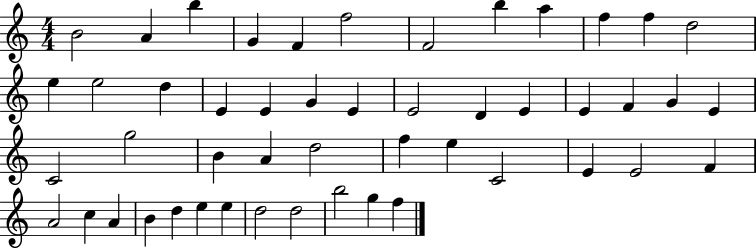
{
  \clef treble
  \numericTimeSignature
  \time 4/4
  \key c \major
  b'2 a'4 b''4 | g'4 f'4 f''2 | f'2 b''4 a''4 | f''4 f''4 d''2 | \break e''4 e''2 d''4 | e'4 e'4 g'4 e'4 | e'2 d'4 e'4 | e'4 f'4 g'4 e'4 | \break c'2 g''2 | b'4 a'4 d''2 | f''4 e''4 c'2 | e'4 e'2 f'4 | \break a'2 c''4 a'4 | b'4 d''4 e''4 e''4 | d''2 d''2 | b''2 g''4 f''4 | \break \bar "|."
}